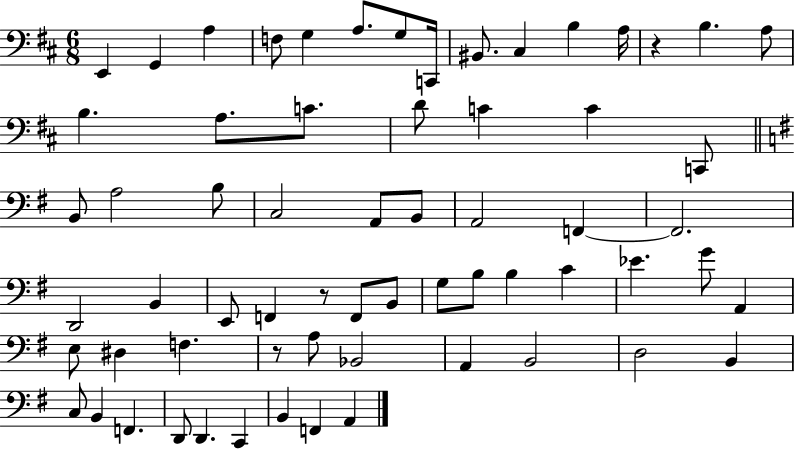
X:1
T:
M:6/8
L:1/8
K:D clef=bass
E,,2 G,,2 A,2 | =F, G,2 A,3/2 G, =C,,/2 | ^B,,3/2 C,2 =B,2 A,/2 | z2 B,3 A, |
B,3 A,3/2 =C3/2 | D =C2 =C2 =C,, ||
K:Em clef=bass
B,, A,4 B, | C,4 A,, B,, | A,,4 =F,,2- | =F,,6 |
D,,4 B,,2 | E,, =F,,2 z =F,, B,, | G, B, B,2 C2 | _E3 G A,,2 |
E, ^D,2 =F,3 | z A, _B,,4 | A,,2 B,,4 | D,4 B,,2 |
C, B,,2 =F,,3 | D,, D,,3 C,,2 | B,,2 =F,,2 A,,2 |]